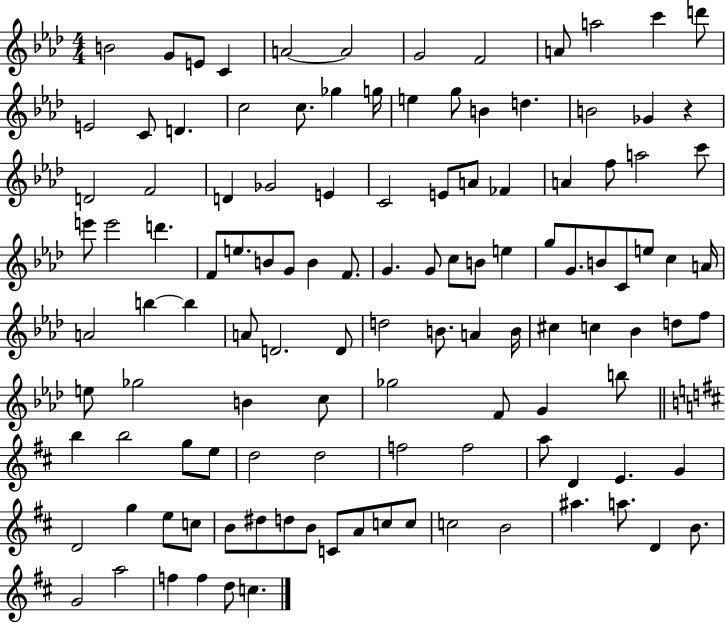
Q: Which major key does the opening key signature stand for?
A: Ab major